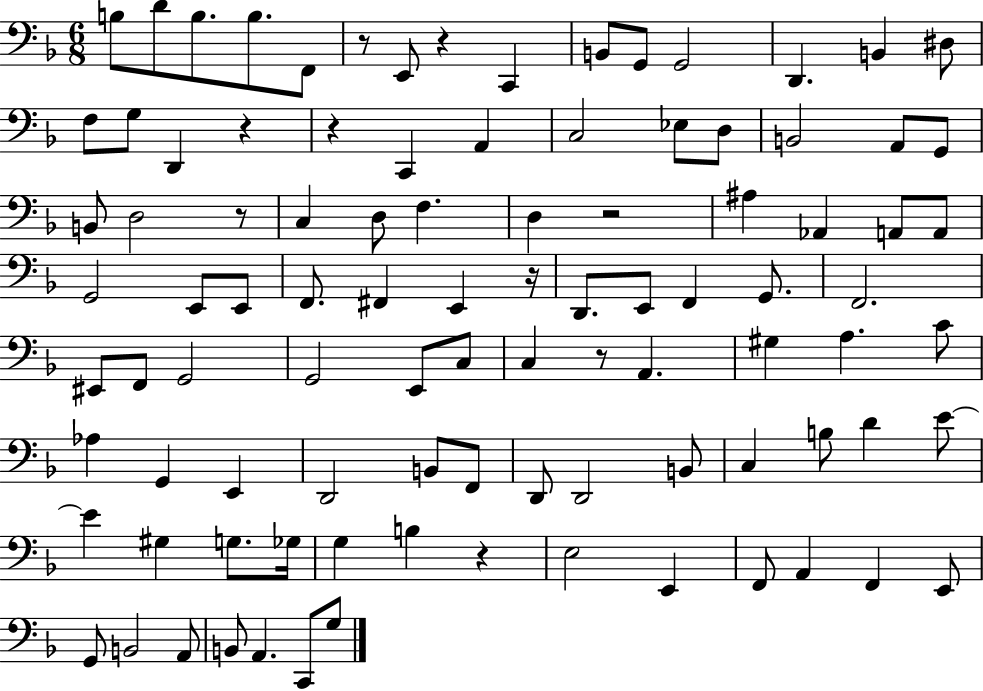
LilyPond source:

{
  \clef bass
  \numericTimeSignature
  \time 6/8
  \key f \major
  b8 d'8 b8. b8. f,8 | r8 e,8 r4 c,4 | b,8 g,8 g,2 | d,4. b,4 dis8 | \break f8 g8 d,4 r4 | r4 c,4 a,4 | c2 ees8 d8 | b,2 a,8 g,8 | \break b,8 d2 r8 | c4 d8 f4. | d4 r2 | ais4 aes,4 a,8 a,8 | \break g,2 e,8 e,8 | f,8. fis,4 e,4 r16 | d,8. e,8 f,4 g,8. | f,2. | \break eis,8 f,8 g,2 | g,2 e,8 c8 | c4 r8 a,4. | gis4 a4. c'8 | \break aes4 g,4 e,4 | d,2 b,8 f,8 | d,8 d,2 b,8 | c4 b8 d'4 e'8~ | \break e'4 gis4 g8. ges16 | g4 b4 r4 | e2 e,4 | f,8 a,4 f,4 e,8 | \break g,8 b,2 a,8 | b,8 a,4. c,8 g8 | \bar "|."
}